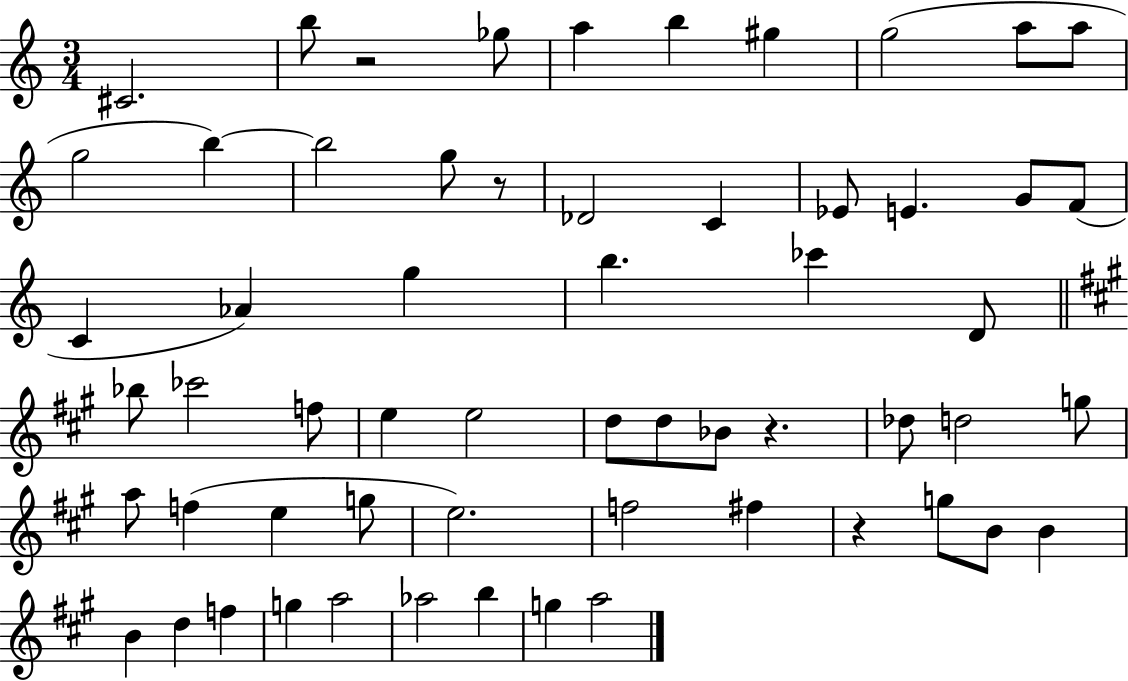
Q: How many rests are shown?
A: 4